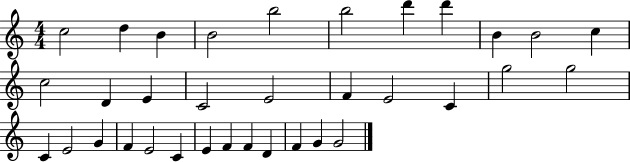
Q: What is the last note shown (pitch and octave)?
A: G4